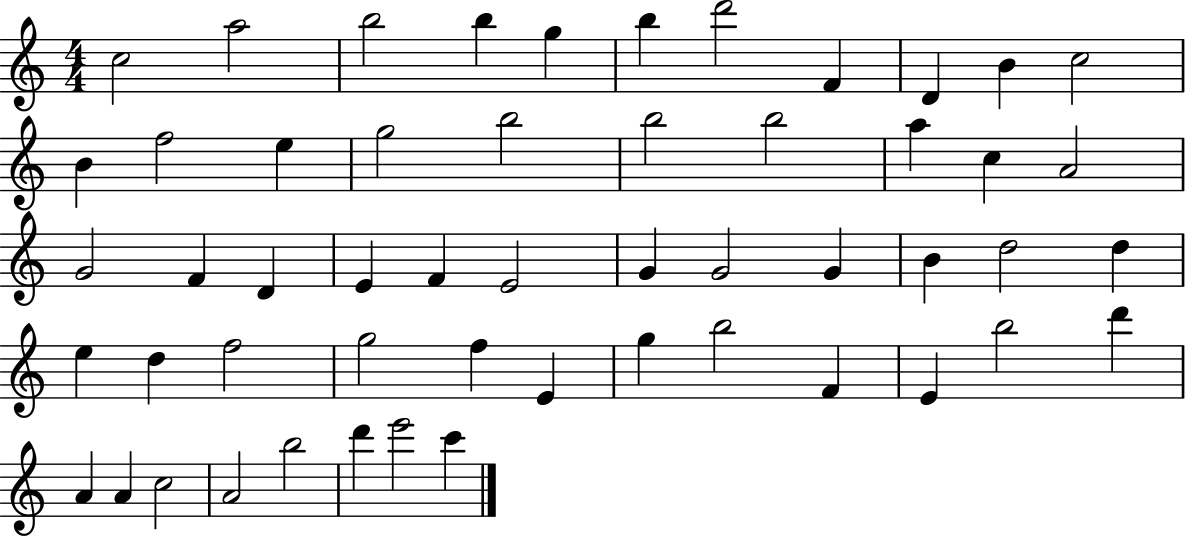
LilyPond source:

{
  \clef treble
  \numericTimeSignature
  \time 4/4
  \key c \major
  c''2 a''2 | b''2 b''4 g''4 | b''4 d'''2 f'4 | d'4 b'4 c''2 | \break b'4 f''2 e''4 | g''2 b''2 | b''2 b''2 | a''4 c''4 a'2 | \break g'2 f'4 d'4 | e'4 f'4 e'2 | g'4 g'2 g'4 | b'4 d''2 d''4 | \break e''4 d''4 f''2 | g''2 f''4 e'4 | g''4 b''2 f'4 | e'4 b''2 d'''4 | \break a'4 a'4 c''2 | a'2 b''2 | d'''4 e'''2 c'''4 | \bar "|."
}